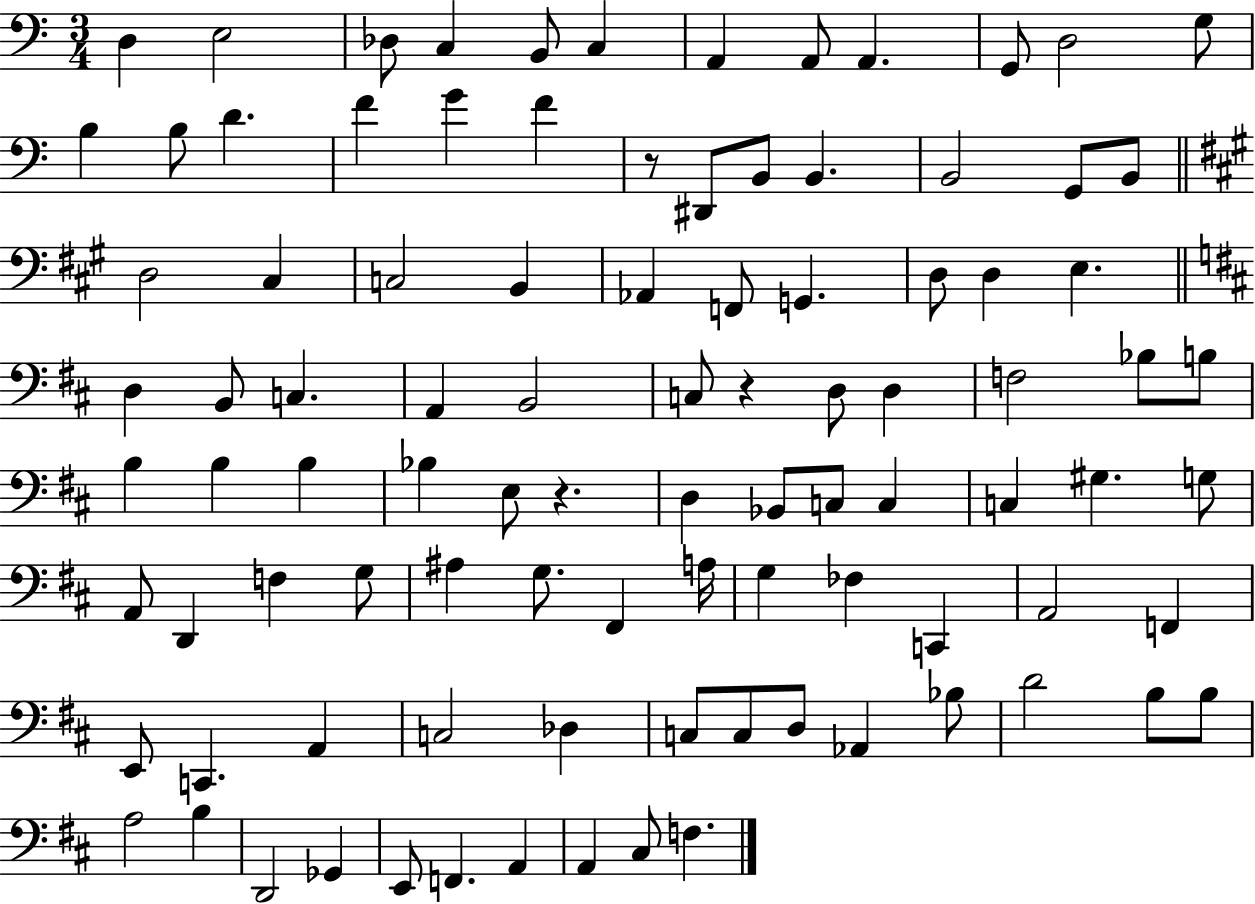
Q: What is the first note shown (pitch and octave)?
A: D3